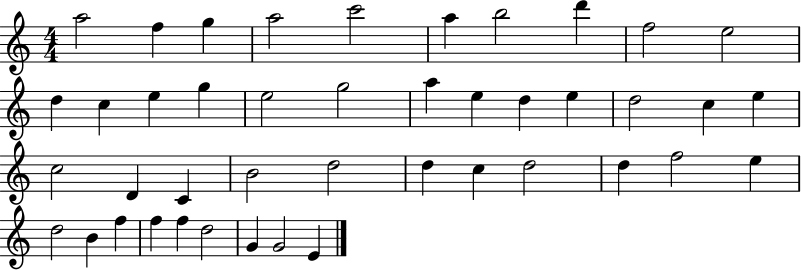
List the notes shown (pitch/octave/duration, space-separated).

A5/h F5/q G5/q A5/h C6/h A5/q B5/h D6/q F5/h E5/h D5/q C5/q E5/q G5/q E5/h G5/h A5/q E5/q D5/q E5/q D5/h C5/q E5/q C5/h D4/q C4/q B4/h D5/h D5/q C5/q D5/h D5/q F5/h E5/q D5/h B4/q F5/q F5/q F5/q D5/h G4/q G4/h E4/q